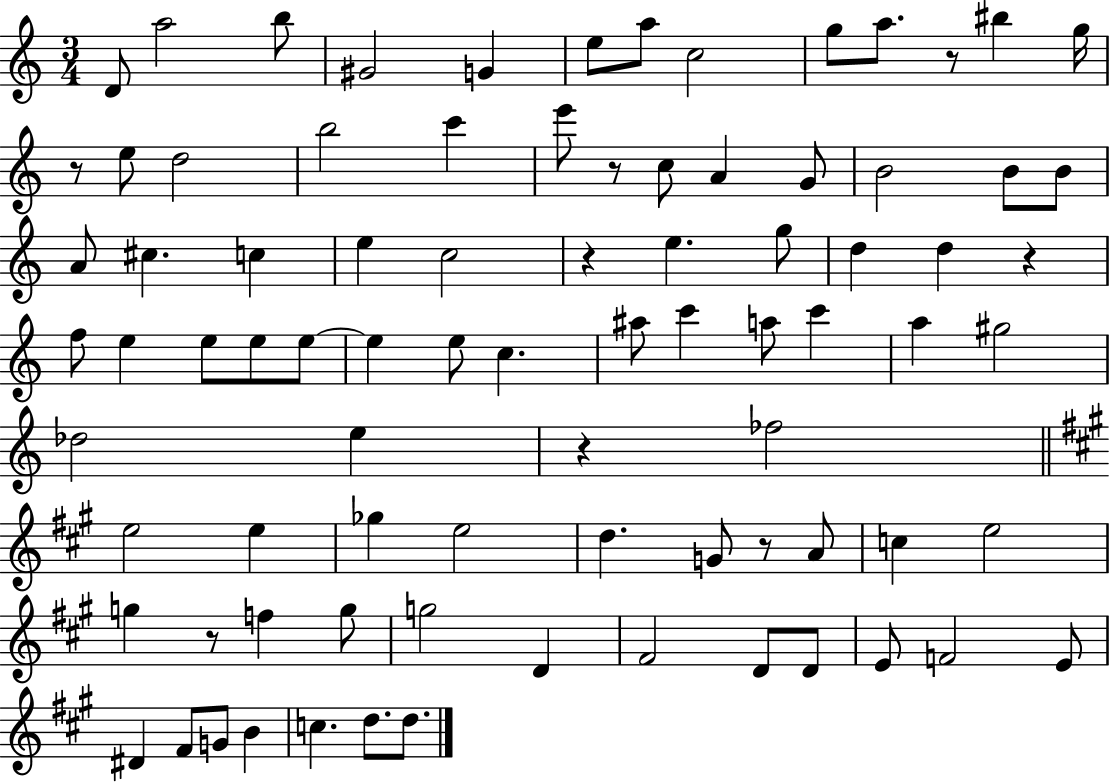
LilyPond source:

{
  \clef treble
  \numericTimeSignature
  \time 3/4
  \key c \major
  d'8 a''2 b''8 | gis'2 g'4 | e''8 a''8 c''2 | g''8 a''8. r8 bis''4 g''16 | \break r8 e''8 d''2 | b''2 c'''4 | e'''8 r8 c''8 a'4 g'8 | b'2 b'8 b'8 | \break a'8 cis''4. c''4 | e''4 c''2 | r4 e''4. g''8 | d''4 d''4 r4 | \break f''8 e''4 e''8 e''8 e''8~ | e''4 e''8 c''4. | ais''8 c'''4 a''8 c'''4 | a''4 gis''2 | \break des''2 e''4 | r4 fes''2 | \bar "||" \break \key a \major e''2 e''4 | ges''4 e''2 | d''4. g'8 r8 a'8 | c''4 e''2 | \break g''4 r8 f''4 g''8 | g''2 d'4 | fis'2 d'8 d'8 | e'8 f'2 e'8 | \break dis'4 fis'8 g'8 b'4 | c''4. d''8. d''8. | \bar "|."
}